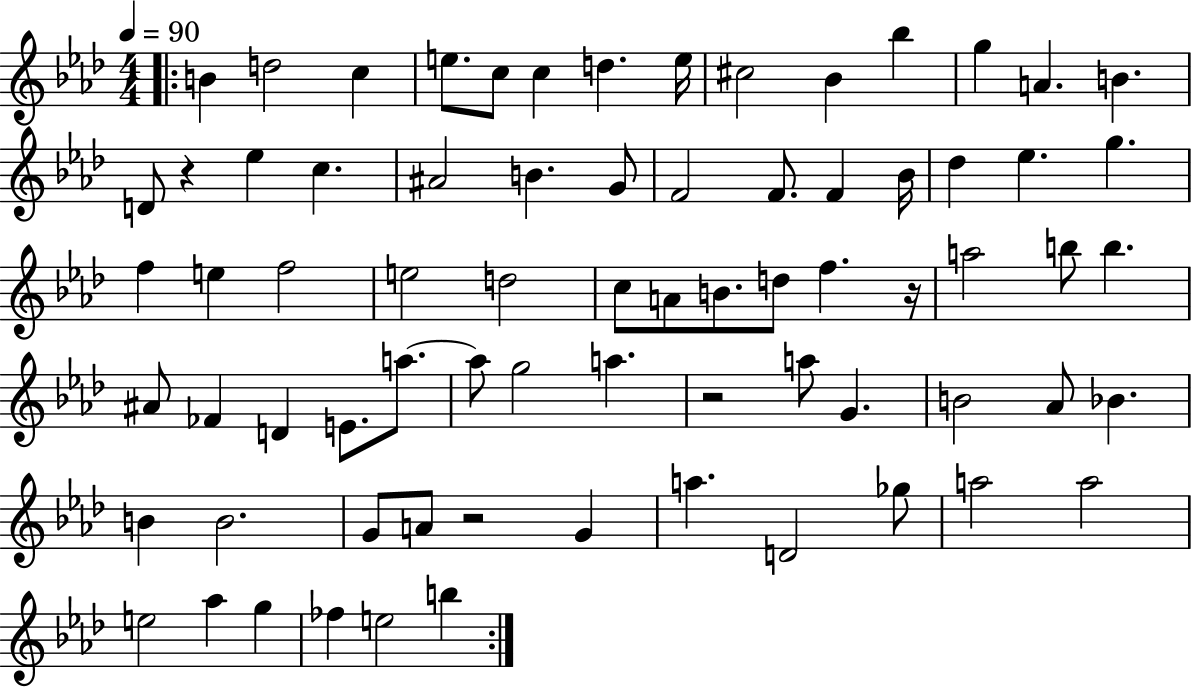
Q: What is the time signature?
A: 4/4